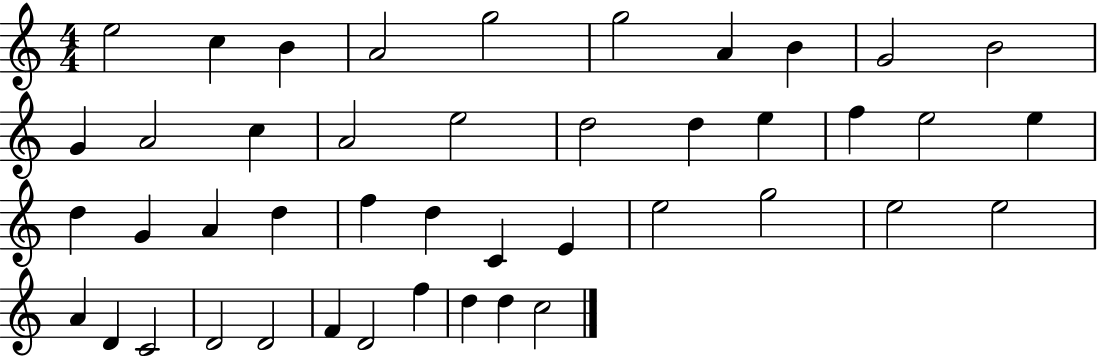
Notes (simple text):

E5/h C5/q B4/q A4/h G5/h G5/h A4/q B4/q G4/h B4/h G4/q A4/h C5/q A4/h E5/h D5/h D5/q E5/q F5/q E5/h E5/q D5/q G4/q A4/q D5/q F5/q D5/q C4/q E4/q E5/h G5/h E5/h E5/h A4/q D4/q C4/h D4/h D4/h F4/q D4/h F5/q D5/q D5/q C5/h